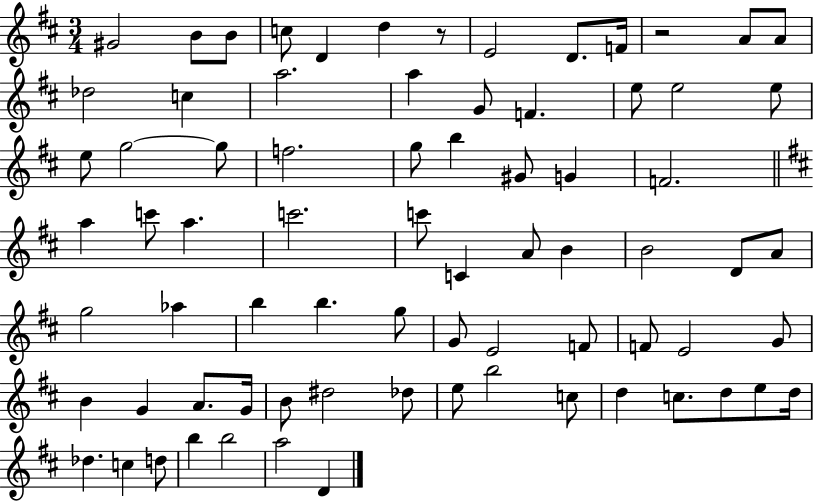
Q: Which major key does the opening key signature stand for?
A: D major